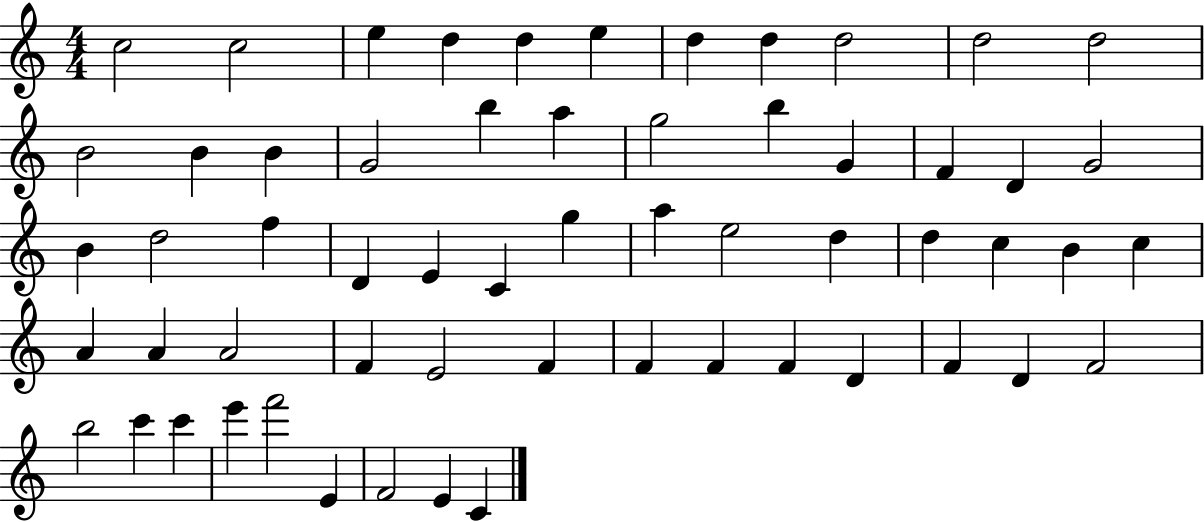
{
  \clef treble
  \numericTimeSignature
  \time 4/4
  \key c \major
  c''2 c''2 | e''4 d''4 d''4 e''4 | d''4 d''4 d''2 | d''2 d''2 | \break b'2 b'4 b'4 | g'2 b''4 a''4 | g''2 b''4 g'4 | f'4 d'4 g'2 | \break b'4 d''2 f''4 | d'4 e'4 c'4 g''4 | a''4 e''2 d''4 | d''4 c''4 b'4 c''4 | \break a'4 a'4 a'2 | f'4 e'2 f'4 | f'4 f'4 f'4 d'4 | f'4 d'4 f'2 | \break b''2 c'''4 c'''4 | e'''4 f'''2 e'4 | f'2 e'4 c'4 | \bar "|."
}